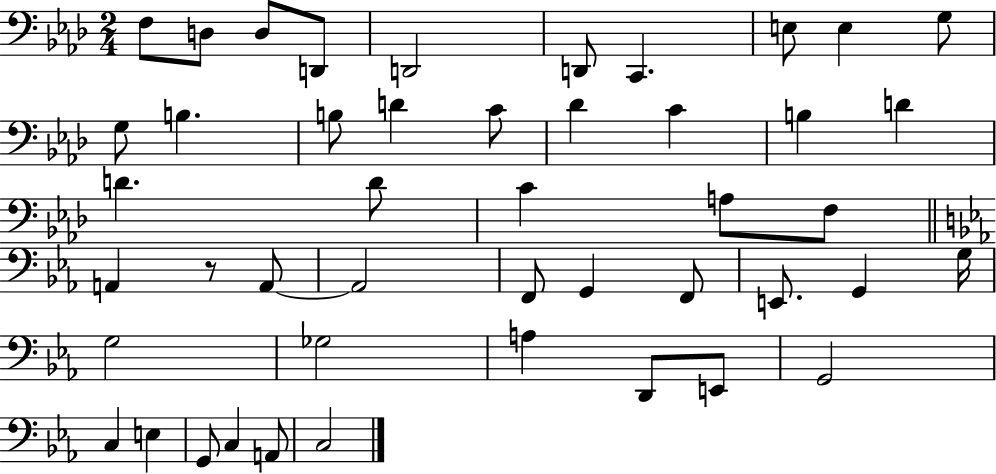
{
  \clef bass
  \numericTimeSignature
  \time 2/4
  \key aes \major
  f8 d8 d8 d,8 | d,2 | d,8 c,4. | e8 e4 g8 | \break g8 b4. | b8 d'4 c'8 | des'4 c'4 | b4 d'4 | \break d'4. d'8 | c'4 a8 f8 | \bar "||" \break \key ees \major a,4 r8 a,8~ | a,2 | f,8 g,4 f,8 | e,8. g,4 g16 | \break g2 | ges2 | a4 d,8 e,8 | g,2 | \break c4 e4 | g,8 c4 a,8 | c2 | \bar "|."
}